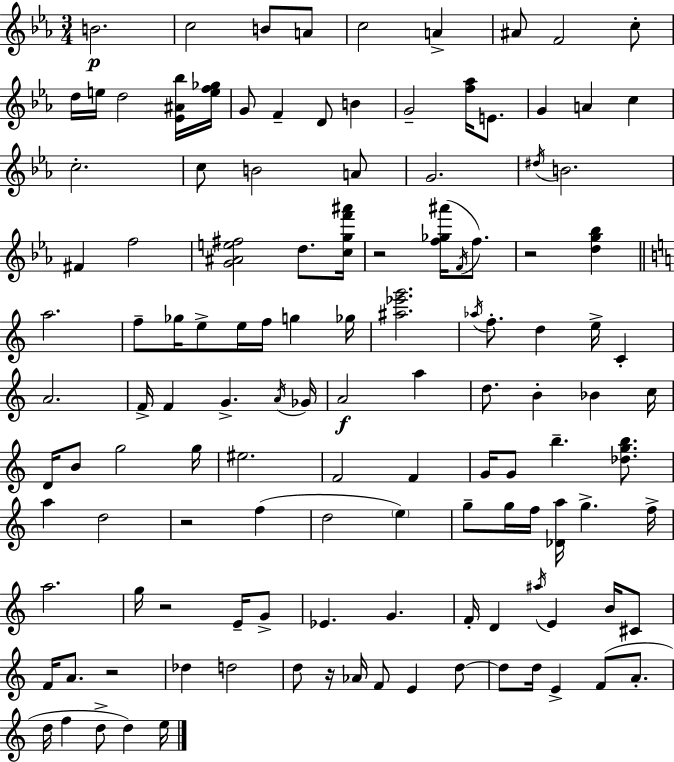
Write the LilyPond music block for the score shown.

{
  \clef treble
  \numericTimeSignature
  \time 3/4
  \key c \minor
  b'2.\p | c''2 b'8 a'8 | c''2 a'4-> | ais'8 f'2 c''8-. | \break d''16 e''16 d''2 <ees' ais' bes''>16 <e'' f'' ges''>16 | g'8 f'4-- d'8 b'4 | g'2-- <f'' aes''>16 e'8. | g'4 a'4 c''4 | \break c''2.-. | c''8 b'2 a'8 | g'2. | \acciaccatura { dis''16 } b'2. | \break fis'4 f''2 | <g' ais' e'' fis''>2 d''8. <c'' g'' f''' ais'''>16 | r2 <f'' ges'' ais'''>16( \acciaccatura { f'16 } f''8.) | r2 <d'' g'' bes''>4 | \break \bar "||" \break \key c \major a''2. | f''8-- ges''16 e''8-> e''16 f''16 g''4 ges''16 | <ais'' ees''' g'''>2. | \acciaccatura { aes''16 } f''8.-. d''4 e''16-> c'4-. | \break a'2. | f'16-> f'4 g'4.-> \acciaccatura { a'16 } ges'16 | a'2\f a''4 | d''8. b'4-. bes'4 c''16 | \break d'16 b'8 g''2 g''16 | eis''2. | f'2 f'4 | g'16 g'8 b''4.-- <des'' g'' b''>8. | \break a''4 d''2 | r2 f''4( | d''2 \parenthesize e''4) | g''8-- g''16 f''16 <des' a''>16 g''4.-> f''16-> | \break a''2. | g''16 r2 e'16-- g'8-> | ees'4. g'4. | f'16-. d'4 \acciaccatura { ais''16 } e'4 b'16 cis'8 | \break f'16 a'8. r2 | des''4 d''2 | d''8 r16 aes'16 f'8 e'4 d''8~ | d''8 d''16 e'4-> f'8( a'8.-. | \break d''16 f''4 d''8-> d''4) e''16 | \bar "|."
}